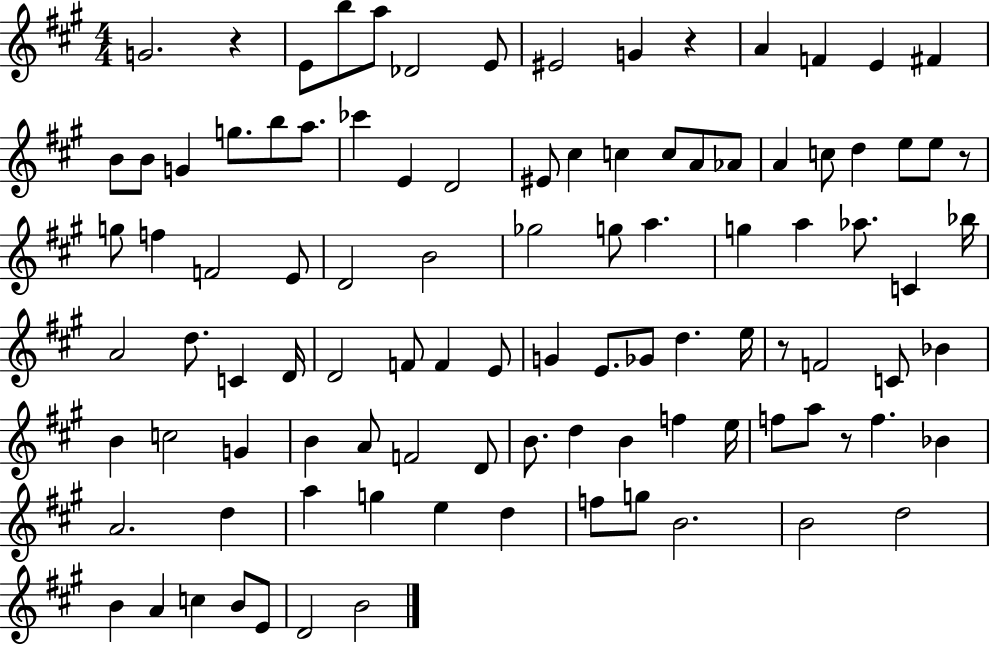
{
  \clef treble
  \numericTimeSignature
  \time 4/4
  \key a \major
  g'2. r4 | e'8 b''8 a''8 des'2 e'8 | eis'2 g'4 r4 | a'4 f'4 e'4 fis'4 | \break b'8 b'8 g'4 g''8. b''8 a''8. | ces'''4 e'4 d'2 | eis'8 cis''4 c''4 c''8 a'8 aes'8 | a'4 c''8 d''4 e''8 e''8 r8 | \break g''8 f''4 f'2 e'8 | d'2 b'2 | ges''2 g''8 a''4. | g''4 a''4 aes''8. c'4 bes''16 | \break a'2 d''8. c'4 d'16 | d'2 f'8 f'4 e'8 | g'4 e'8. ges'8 d''4. e''16 | r8 f'2 c'8 bes'4 | \break b'4 c''2 g'4 | b'4 a'8 f'2 d'8 | b'8. d''4 b'4 f''4 e''16 | f''8 a''8 r8 f''4. bes'4 | \break a'2. d''4 | a''4 g''4 e''4 d''4 | f''8 g''8 b'2. | b'2 d''2 | \break b'4 a'4 c''4 b'8 e'8 | d'2 b'2 | \bar "|."
}